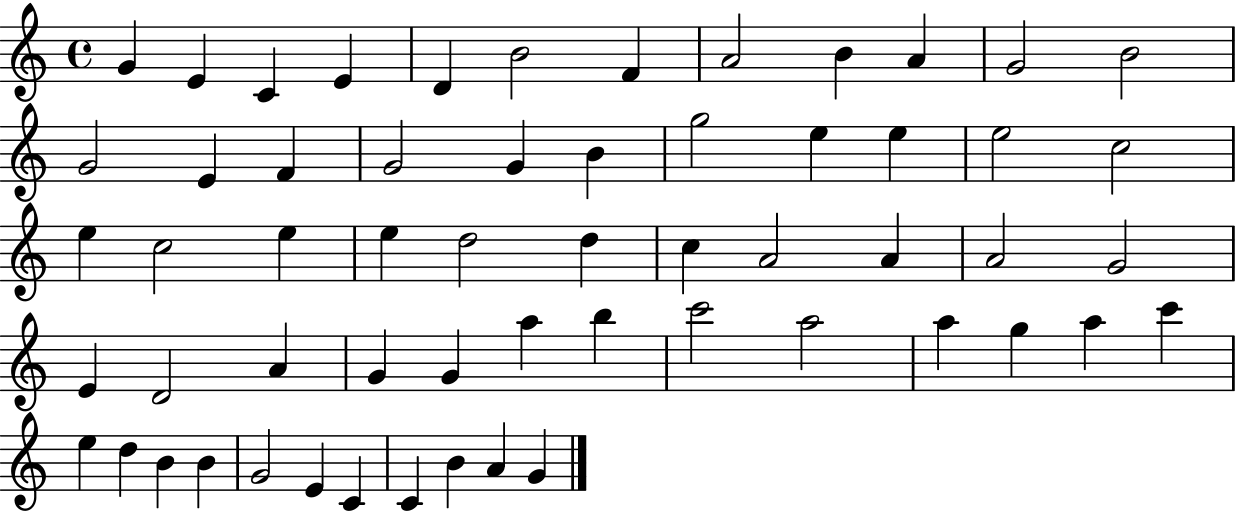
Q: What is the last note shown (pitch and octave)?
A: G4